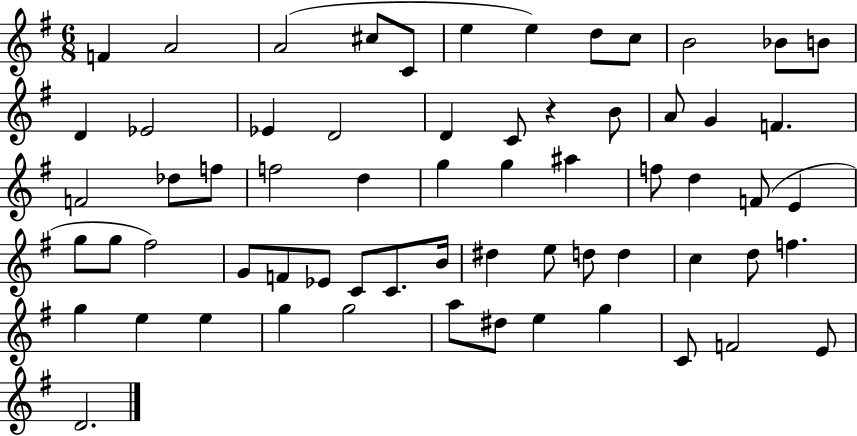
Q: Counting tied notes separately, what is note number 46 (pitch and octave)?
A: D5